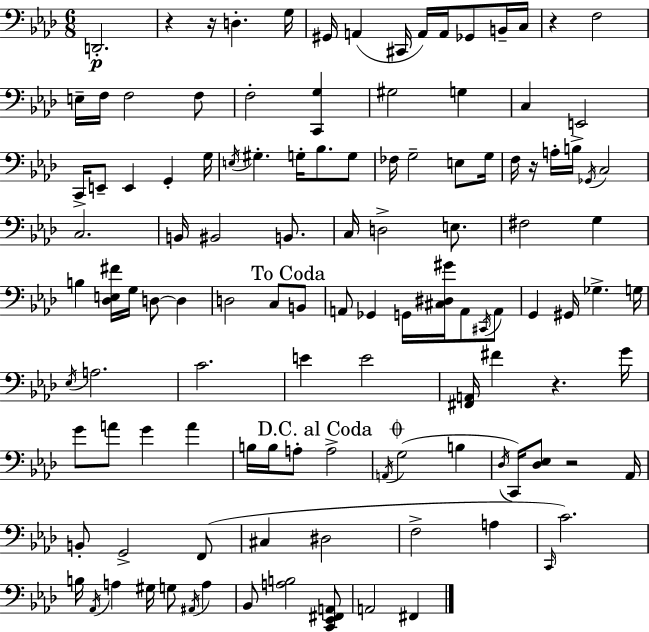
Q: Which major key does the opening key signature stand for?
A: Ab major